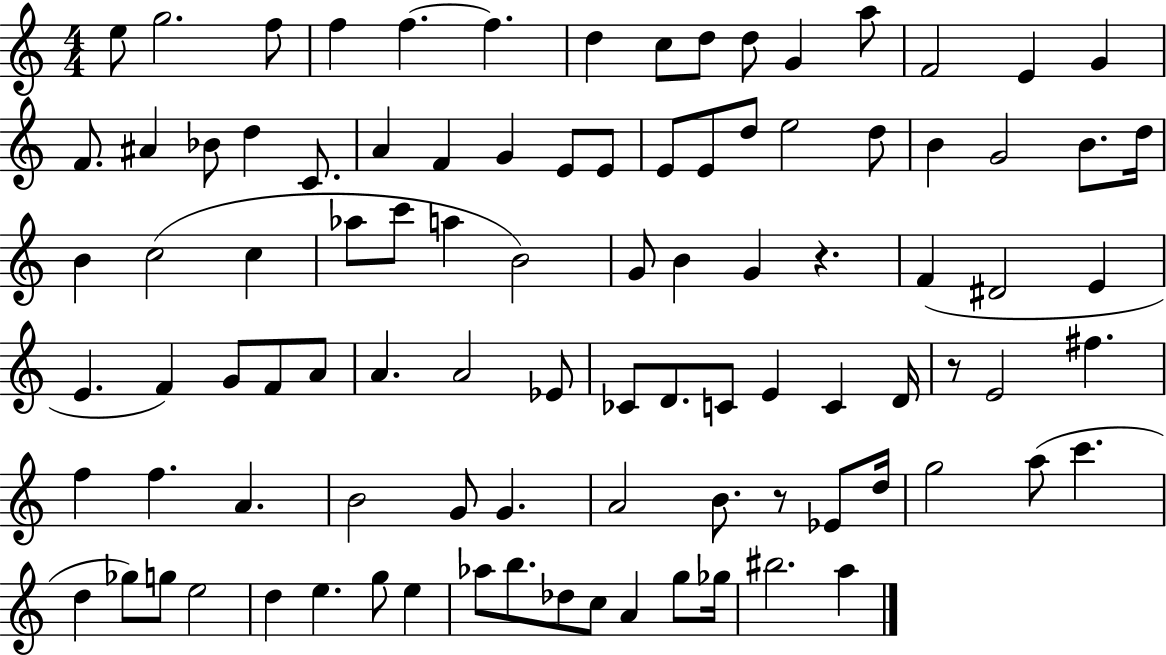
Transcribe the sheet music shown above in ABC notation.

X:1
T:
M:4/4
L:1/8
K:C
e g6 f | f2 f3- f3 | d2 c d d G2 a | F4 E2 G2 |
F3/2 ^A2 _B d2 C3/2 | A2 F2 G2 E E | E E d e4 d | B2 G4 B3/2 d/2 |
B2 (c4 c2 | _a c' =a2 B4) | G B2 G2 z3 | (F2 ^D4 E2 |
E3 F2) G F A | A3 A4 _E | _C D3/2 =C E2 =C2 D/2 | z E4 ^f3 |
f2 f3 A3 | B4 G G3 | A4 B3/2 z _E d/2 | g4 (a c'3 |
d2 _g) =g e4 | d2 e3 g e2 | _a b3/2 _d c =A2 g _g/2 | ^b6 a2 |]